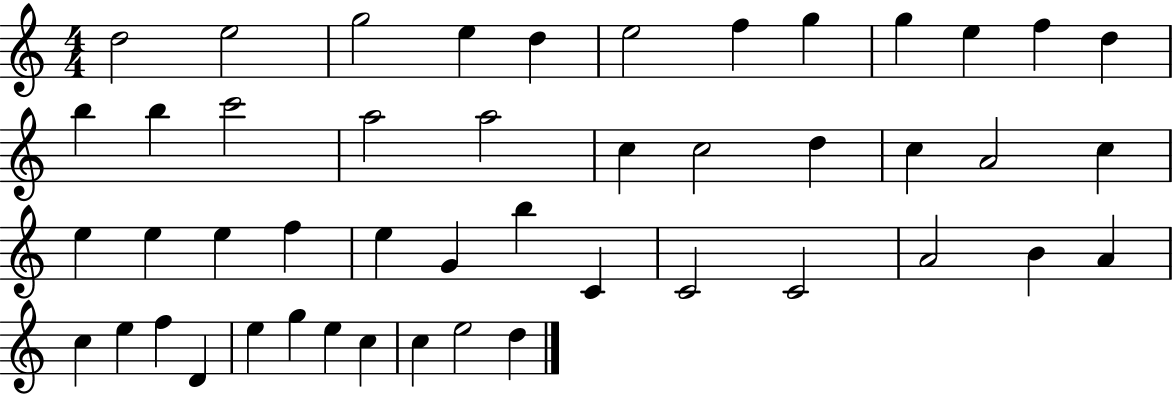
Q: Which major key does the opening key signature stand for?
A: C major